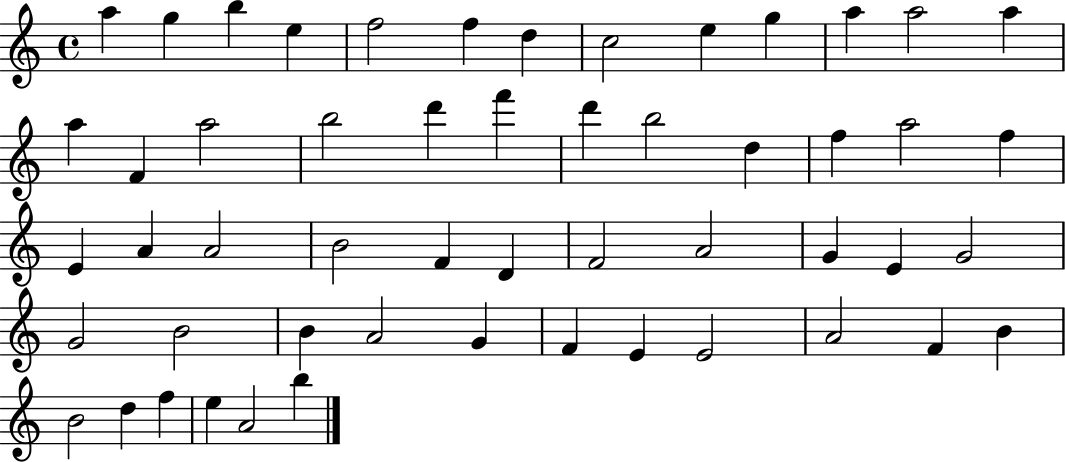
X:1
T:
M:C
L:1/8
K:C
a2 g2 b2 e2 | f4 f2 d2 | c4 e2 g2 | a2 a4 a2 |
a2 F2 a4 | b4 d'2 f'2 | d'2 b4 d2 | f2 a4 f2 |
E2 A2 A4 | B4 F2 D2 | F4 A4 | G2 E2 G4 |
G4 B4 | B2 A4 G2 | F2 E2 E4 | A4 F2 B2 |
B4 d2 f2 | e2 A4 b2 |]